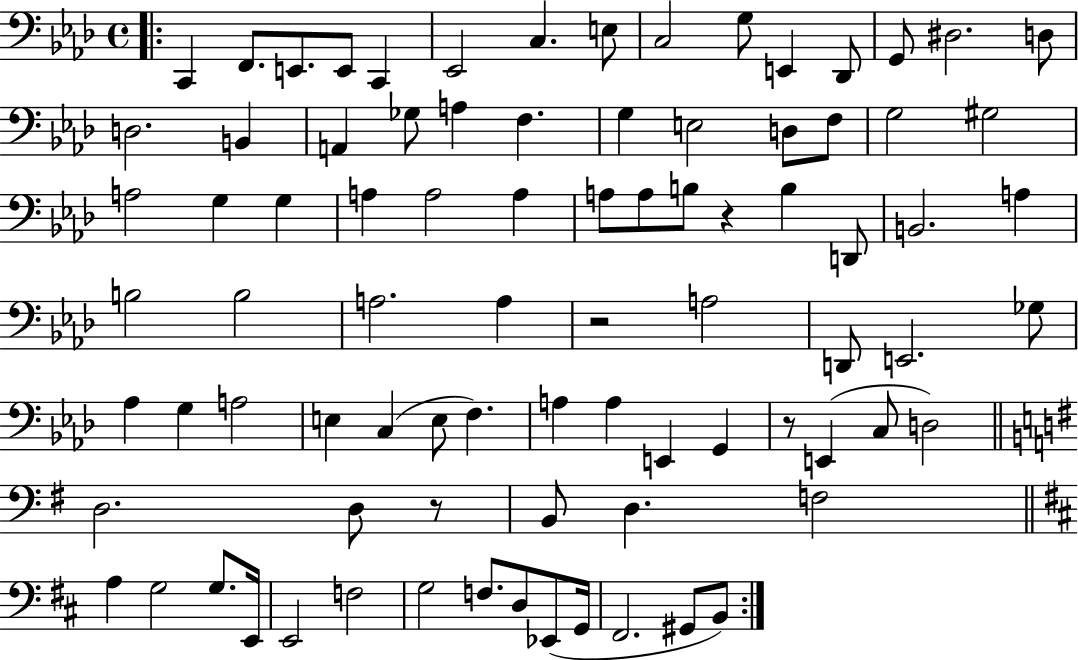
C2/q F2/e. E2/e. E2/e C2/q Eb2/h C3/q. E3/e C3/h G3/e E2/q Db2/e G2/e D#3/h. D3/e D3/h. B2/q A2/q Gb3/e A3/q F3/q. G3/q E3/h D3/e F3/e G3/h G#3/h A3/h G3/q G3/q A3/q A3/h A3/q A3/e A3/e B3/e R/q B3/q D2/e B2/h. A3/q B3/h B3/h A3/h. A3/q R/h A3/h D2/e E2/h. Gb3/e Ab3/q G3/q A3/h E3/q C3/q E3/e F3/q. A3/q A3/q E2/q G2/q R/e E2/q C3/e D3/h D3/h. D3/e R/e B2/e D3/q. F3/h A3/q G3/h G3/e. E2/s E2/h F3/h G3/h F3/e. D3/e Eb2/e G2/s F#2/h. G#2/e B2/e